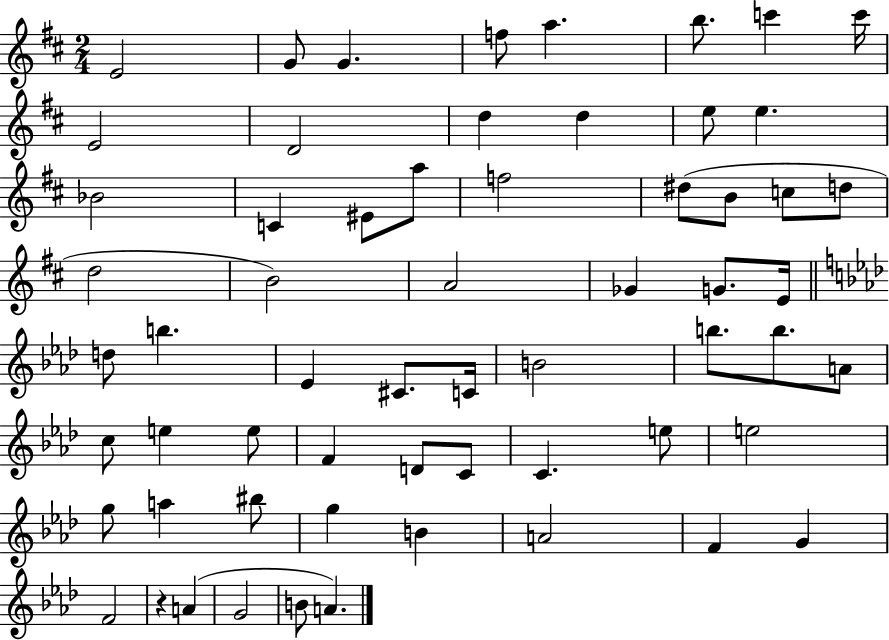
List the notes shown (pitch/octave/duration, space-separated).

E4/h G4/e G4/q. F5/e A5/q. B5/e. C6/q C6/s E4/h D4/h D5/q D5/q E5/e E5/q. Bb4/h C4/q E#4/e A5/e F5/h D#5/e B4/e C5/e D5/e D5/h B4/h A4/h Gb4/q G4/e. E4/s D5/e B5/q. Eb4/q C#4/e. C4/s B4/h B5/e. B5/e. A4/e C5/e E5/q E5/e F4/q D4/e C4/e C4/q. E5/e E5/h G5/e A5/q B#5/e G5/q B4/q A4/h F4/q G4/q F4/h R/q A4/q G4/h B4/e A4/q.